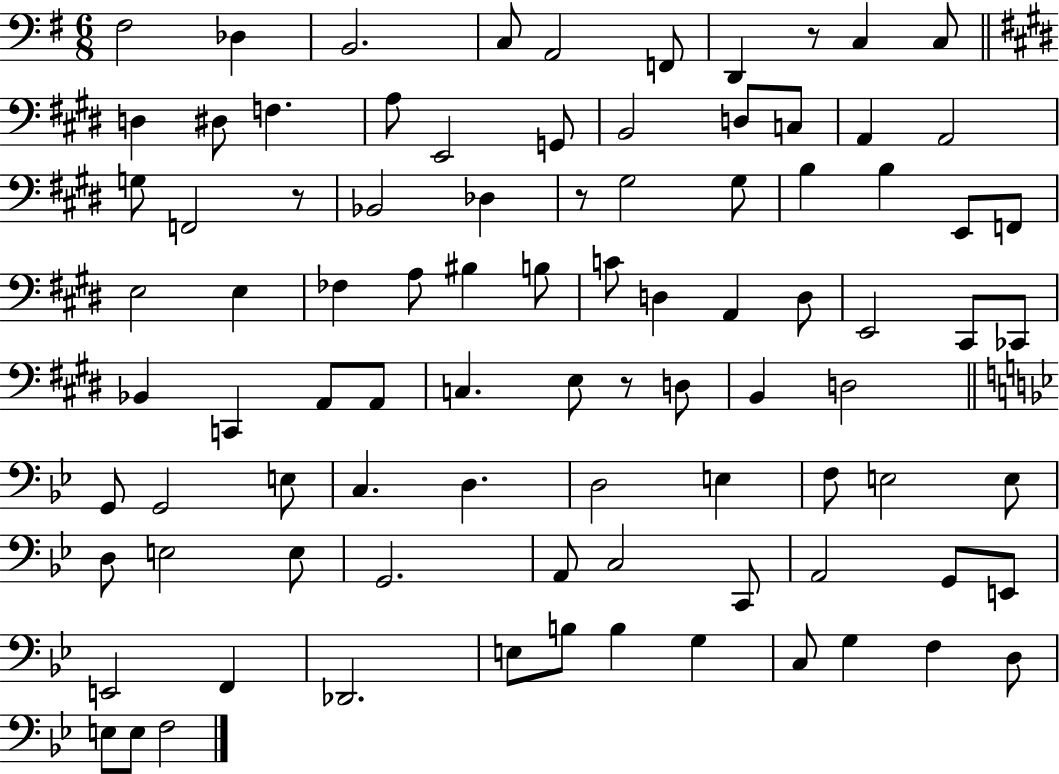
F#3/h Db3/q B2/h. C3/e A2/h F2/e D2/q R/e C3/q C3/e D3/q D#3/e F3/q. A3/e E2/h G2/e B2/h D3/e C3/e A2/q A2/h G3/e F2/h R/e Bb2/h Db3/q R/e G#3/h G#3/e B3/q B3/q E2/e F2/e E3/h E3/q Fb3/q A3/e B#3/q B3/e C4/e D3/q A2/q D3/e E2/h C#2/e Cb2/e Bb2/q C2/q A2/e A2/e C3/q. E3/e R/e D3/e B2/q D3/h G2/e G2/h E3/e C3/q. D3/q. D3/h E3/q F3/e E3/h E3/e D3/e E3/h E3/e G2/h. A2/e C3/h C2/e A2/h G2/e E2/e E2/h F2/q Db2/h. E3/e B3/e B3/q G3/q C3/e G3/q F3/q D3/e E3/e E3/e F3/h